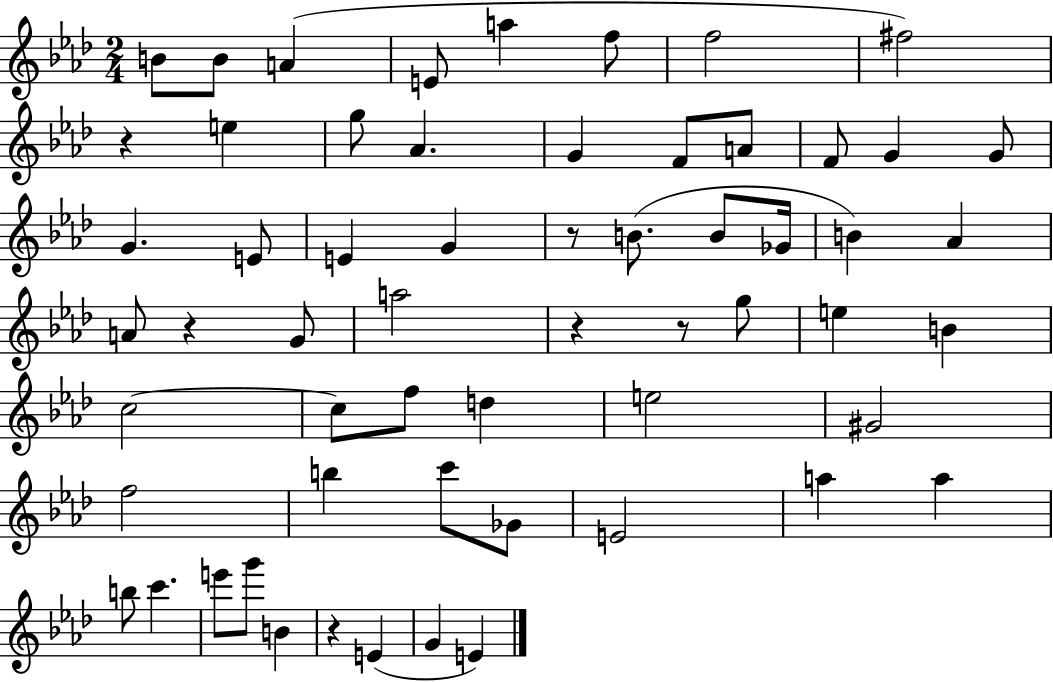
{
  \clef treble
  \numericTimeSignature
  \time 2/4
  \key aes \major
  b'8 b'8 a'4( | e'8 a''4 f''8 | f''2 | fis''2) | \break r4 e''4 | g''8 aes'4. | g'4 f'8 a'8 | f'8 g'4 g'8 | \break g'4. e'8 | e'4 g'4 | r8 b'8.( b'8 ges'16 | b'4) aes'4 | \break a'8 r4 g'8 | a''2 | r4 r8 g''8 | e''4 b'4 | \break c''2~ | c''8 f''8 d''4 | e''2 | gis'2 | \break f''2 | b''4 c'''8 ges'8 | e'2 | a''4 a''4 | \break b''8 c'''4. | e'''8 g'''8 b'4 | r4 e'4( | g'4 e'4) | \break \bar "|."
}